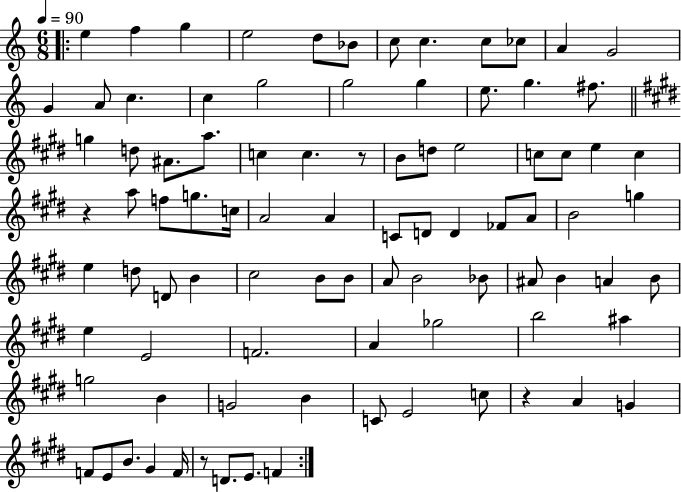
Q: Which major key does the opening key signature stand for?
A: C major